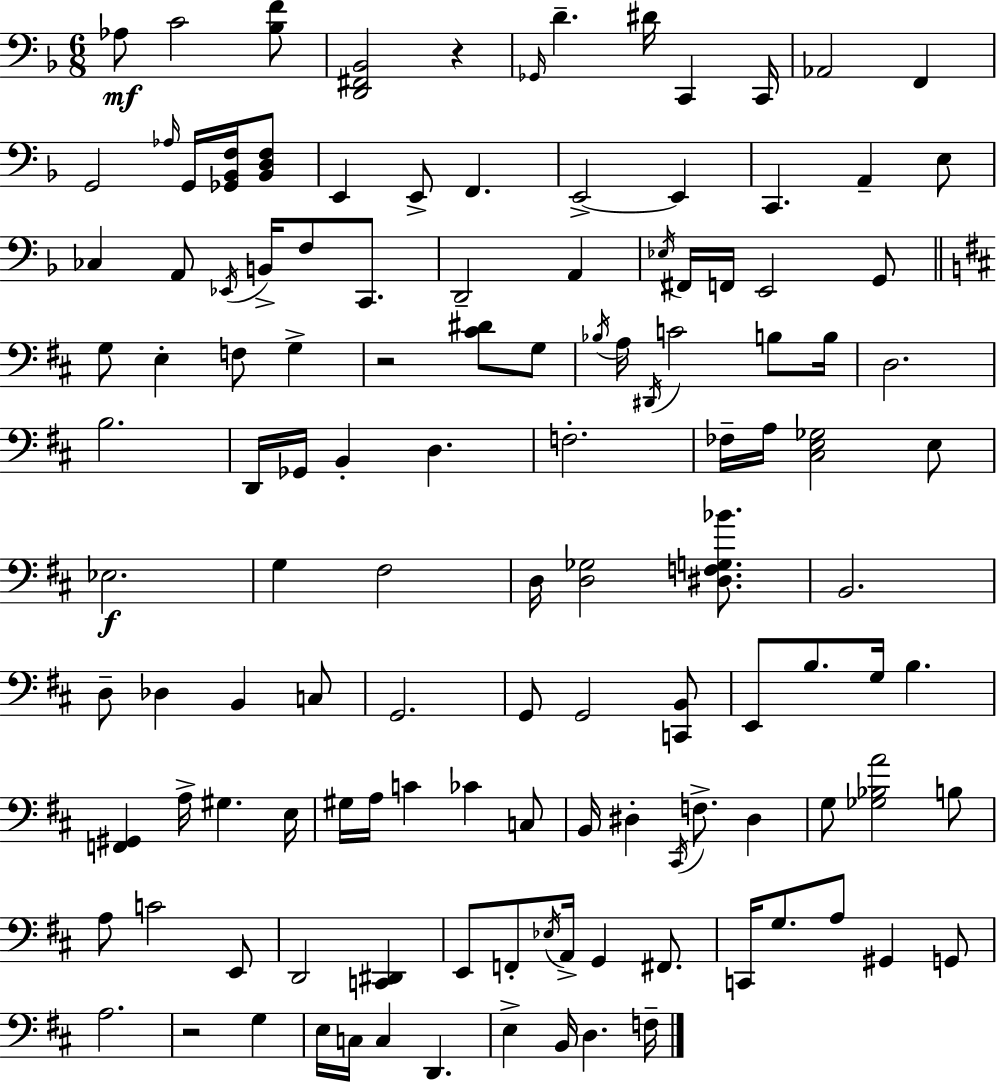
X:1
T:
M:6/8
L:1/8
K:Dm clef=bass
!mf!_A, C4 [B,F] | [D,,^F,,B,,]4 z2 | {_G,,/2} !tenuto!D3 ^D/2 C,,2 C,,/2 | _A,,4 F,,2 |
G,,4 {_A,/2} G,,/2 [_G,,B,,F,]/2 [B,,D,F,] | E,,2 !accent!E,, F,,3 | !accent!E,,4- E,,2 | C,,3 !tenuto!A,,2 E, |
_C,2 A,, {/_E,,/2} !accent!=B,,/2 F, =C,,3/2 | !tenuto!D,,4 A,,2 | {/_E,/2} ^F,,/2 =F,,/2 =E,,4 G,, ||
K:D clef=bass
G, .E,2 =F, !accent!G,2 | z4 [C^D] G, | {/_B,/2} A,/2 {/^D,,/2} =C4 =B, =B,/2 | D,6 |
B,6 | D,,/2 _G,,/2 .B,,2 D,3 | .=F,6 | !tenuto!_F,/2 A,/2 [C,E,_G,]4 E, |
!f!_E,6 | G,2 F,4 | D,/2 [D,_G,]4 [^D,=F,=G,_B]3/2 | B,,6 |
!tenuto!D, _D,2 B,,2 =C, | G,,6 | G,, G,,4 [=C,,B,,] | E,, B,3/2 G,/2 B,3 |
[=F,,^G,,]2 !accent!A,/2 ^G,3 E,/2 | ^G,/2 A,/2 =C2 _C2 =C, | B,,/2 .^D,2 {/C,,/2} !accent!=F,3/2 ^D,2 | G, [_G,_B,A]4 =B, |
A, =C4 E,, | D,,4 [=C,,^D,,]2 | E,, .=F,, {/_E,/2} !accent!A,,/2 G,,2 ^F,,3/2 | =C,,/2 G,3/2 A, ^G,,2 =G,, |
A,6 | z4 G,2 | E,/2 =C,/2 =C,2 D,,3 | !accent!E,2 B,,/2 D,3 !tenuto!=F,/2 |]